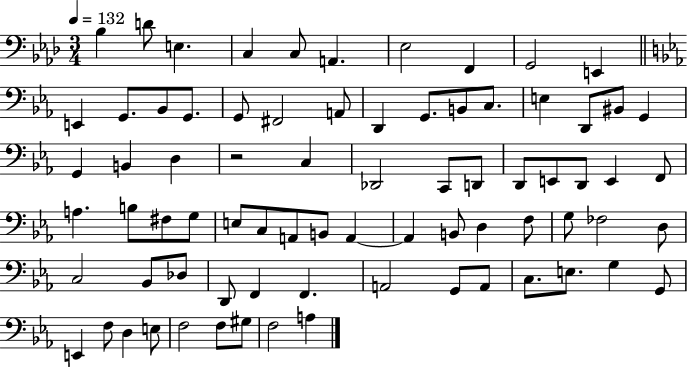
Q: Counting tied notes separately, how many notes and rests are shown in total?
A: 76